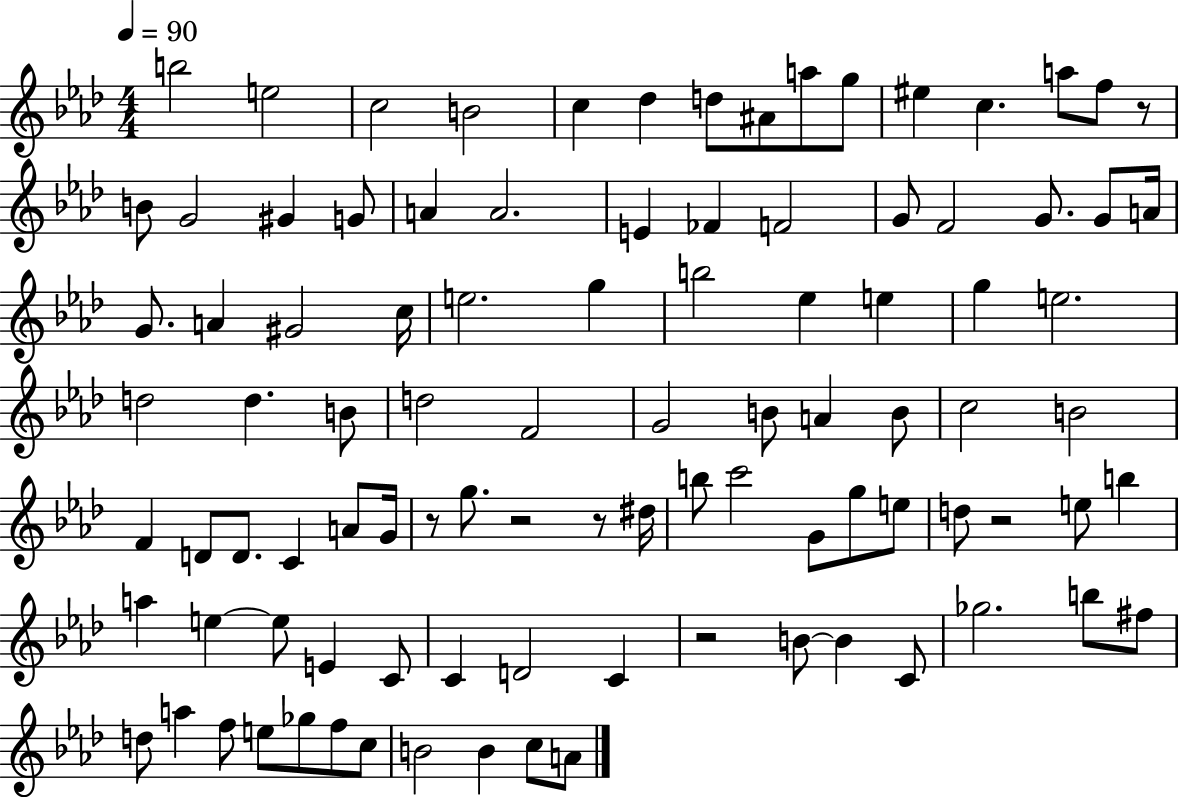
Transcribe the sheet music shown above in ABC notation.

X:1
T:
M:4/4
L:1/8
Q:1/4=90
K:Ab
=b4 =e4 | c4 =B4 | c2 d2 =d ^A =a g | ^e2 c3 =a f z |
=B G4 ^G2 =G | =A2 =A6 | =E2 _F2 =F4 | G F4 G3/2 G =A/2 |
G3/2 =A2 ^G4 c/2 | =e6 g2 | =b4 e2 =e2 | g2 =e6 |
=d4 =d3 =B | =d4 F4 | G4 =B =A2 =B | c4 =B4 |
F2 =D =D3/2 C2 =A G/2 | z g3/2 z4 z ^d/2 | =b c'4 G g =e | =d z4 =e =b2 |
=a2 =e2- =e =E2 C | C2 =D4 C2 | z4 =B- =B2 C | _g6 =b ^f |
=d =a2 f =e _g f c | =B4 =B2 c =A |]